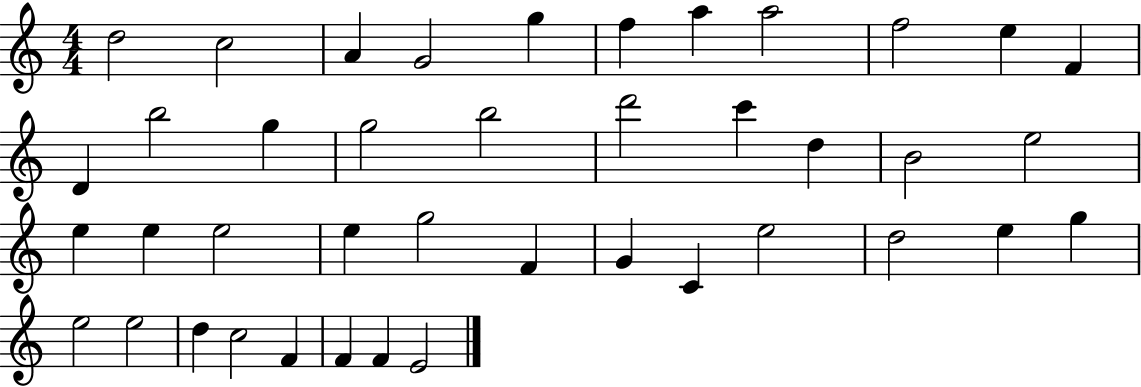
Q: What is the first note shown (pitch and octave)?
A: D5